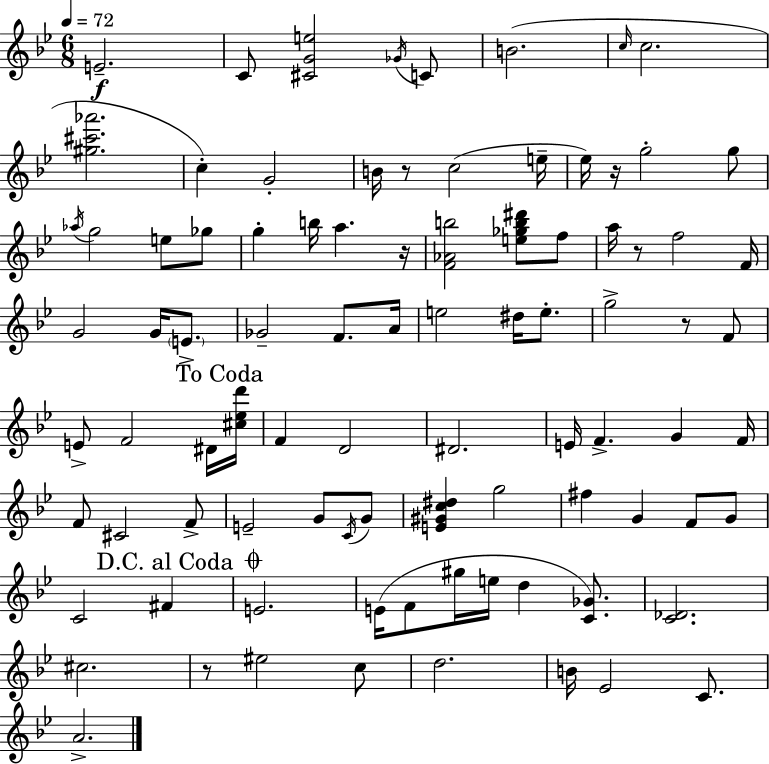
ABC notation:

X:1
T:
M:6/8
L:1/8
Q:1/4=72
K:Gm
!f!!tenuto!=E6 | C [^CG=e]4 {/_G/2} =C | (=B6 | {c/2} c6 |
[^g^c'_a']6 | .c2) .G4 | =B/2 z (c4 !tenuto!=e/2 | e/2) z/2 .g4 g |
{/_a/2} g4 =e _g | .g2 =b/2 a3 z/2 | [F_A=b]4 [=e_g=b^d'] f | a/2 z f4 F/2 |
G4 G/2 !accent!=E3/2 | !tenuto!_G4 F3/2 A/2 | =e4 ^d/2 .=e3/2 | !accent!g4 z F |
!accent!=E F4 ^D/2 [^c_e=d']/2 "^To Coda"| F2 D4 | ^D6 | =E/2 !accent!F3 G2 F/2 |
F ^C4 !accent!F | !tenuto!=E4 G {/C/2} G | [=E^Gc^d]2 =g4 | ^f2 G2 =F G |
C4 ^F2 "^D.C. al Coda"| !coda!=E6 | (=E/2 F ^g/2 =e/2 d2 [C_G]3/2) | [C_D]6 |
^c6 | z ^e4 c | d6 | =B/2 E4 C3/2 |
!accent!A6 |]